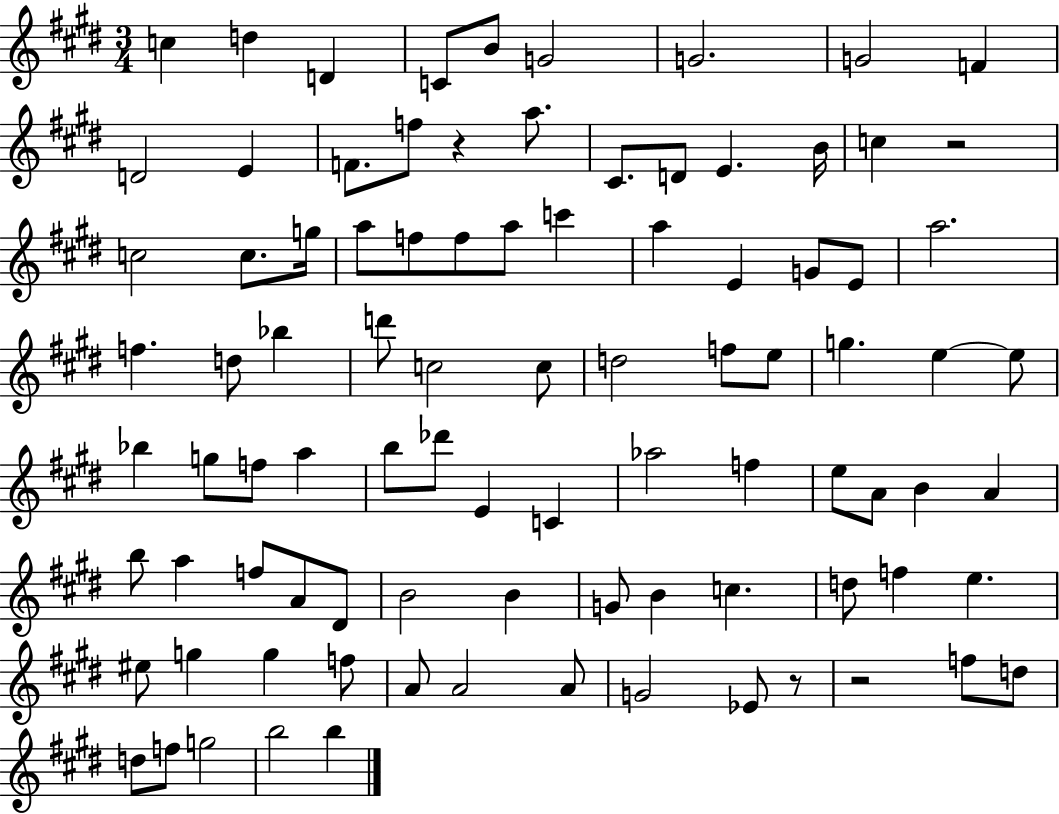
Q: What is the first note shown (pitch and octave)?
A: C5